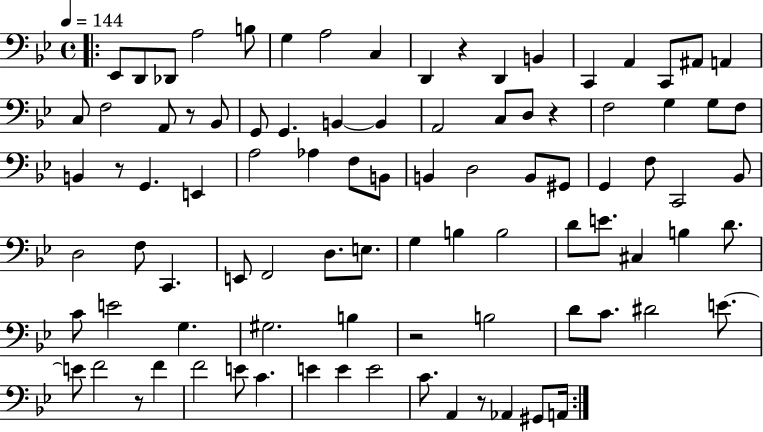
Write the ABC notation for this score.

X:1
T:
M:C
L:1/8
Q:1/4=144
K:Bb clef=bass
|: E,, D,, _D,, A,4 =B, | G,2 A,4 C,2 | D,,2 z2 D,,2 =B,,2 | C,,2 A,,2 C,, ^A,, =A,,2 |
C, F,4 A,, z B,, | G,, G,,3 =B,,2- =B,,2 | A,,4 C, D, z2 | F,4 G,2 G, F, |
=B,,2 z G,,3 =E,,2 | A,4 _A,2 F, =B,, | =B,,2 D,4 =B,, ^G,, | G,,2 F, C,,4 B,, |
D,4 F, C,,3 | =E,, F,,4 D,3/2 =E,3/2 | G,2 =B,2 =B,4 | D =E3/2 ^C,2 =B,2 D3/2 |
C =E4 G,3 | ^G,6 =B,2 | z4 =B,4 | D C3/2 ^D4 =E3/2- |
=E F4 z F2 | F4 =E C3 | =E2 =E2 =E4 | C3/2 A,,2 z _A,,2 ^G,, =A,,/2 :|